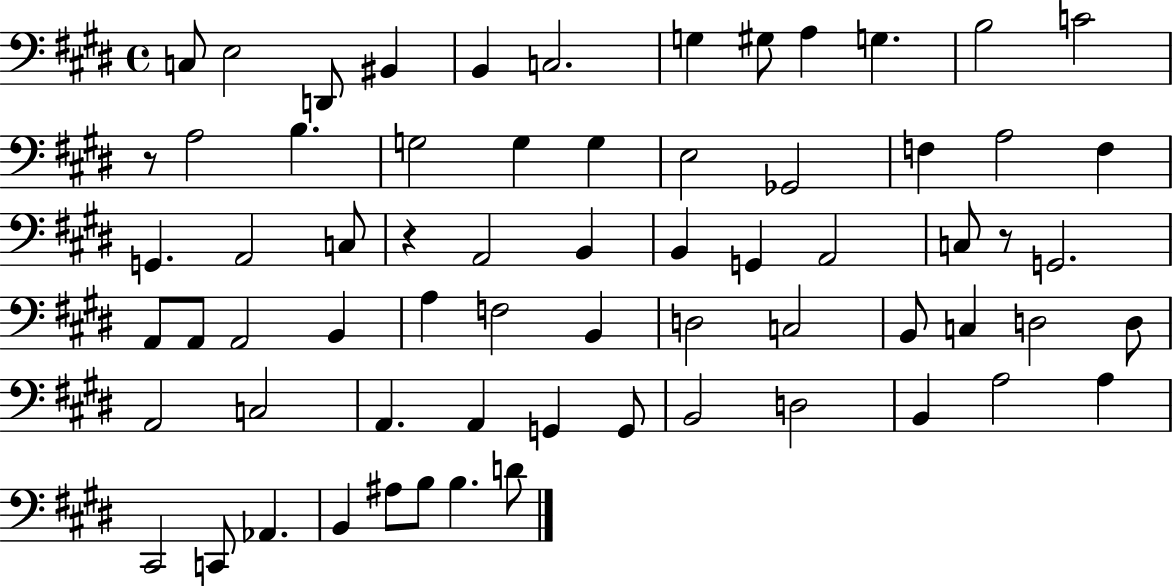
X:1
T:
M:C
L:1/8
K:E clef=bass
=C, E,4 =D,, ^B,,2 | B,,2 =C,6 | =G,2 ^G, A,2 =G,3 | B,4 =C4 |
z A,4 B,3 | =G,4 =G,2 =G,2 | E,4 _G,,4 | =F,2 A,4 =F,2 |
=G,,3 A,,4 =C, | z2 A,,4 B,,2 | B,,2 =G,,2 A,,4 | =C, z =G,,6 |
A,, A,, A,,4 B,,2 | A,2 =F,4 B,,2 | =D,4 =C,4 | B,, =C,2 =D,4 =D, |
A,,4 =C,4 | A,,3 A,,2 =G,,2 =G,, | B,,4 =D,4 | B,,2 A,4 A,2 |
C,,4 =C,, _A,,3 | B,,2 ^A, B, B,3 =D |]